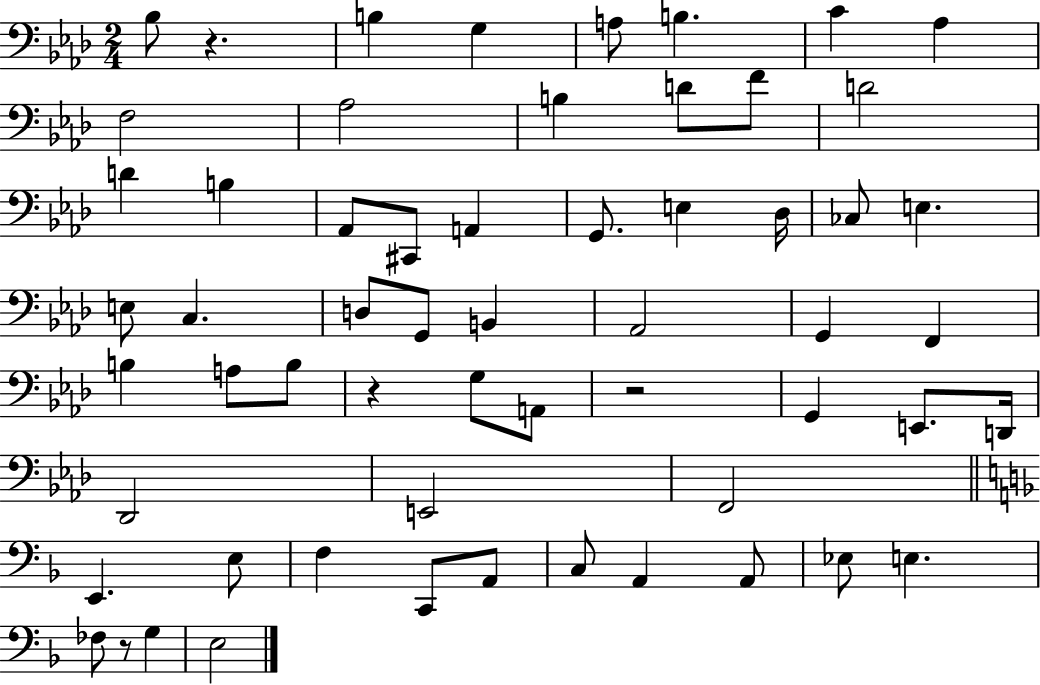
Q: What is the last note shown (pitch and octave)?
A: E3